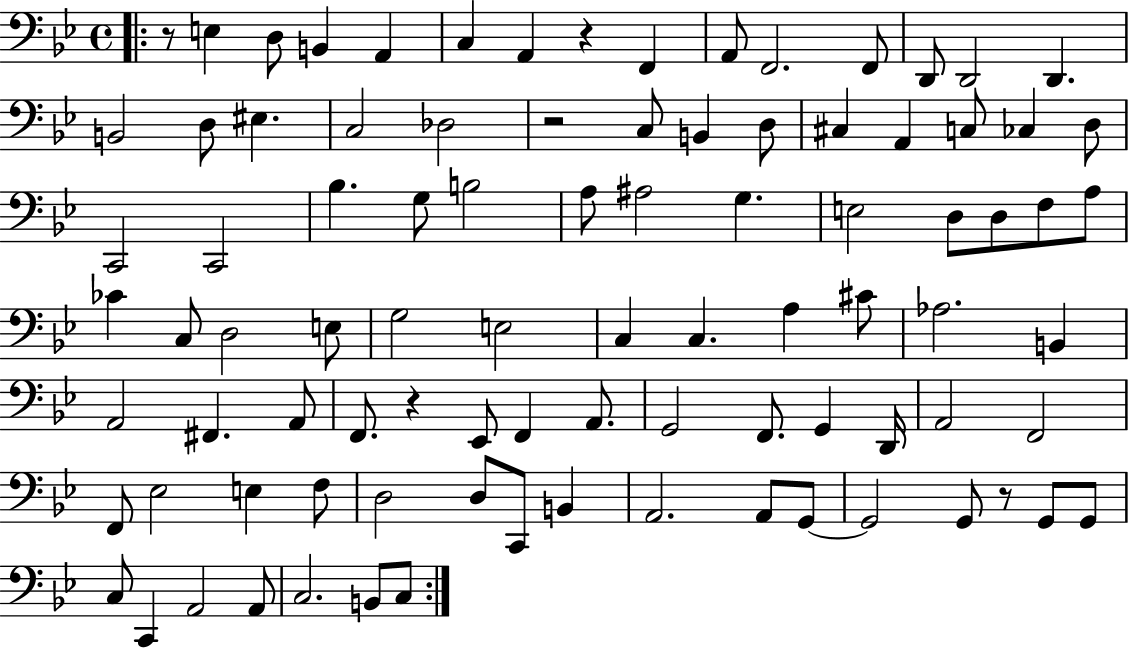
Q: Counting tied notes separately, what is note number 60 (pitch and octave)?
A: F2